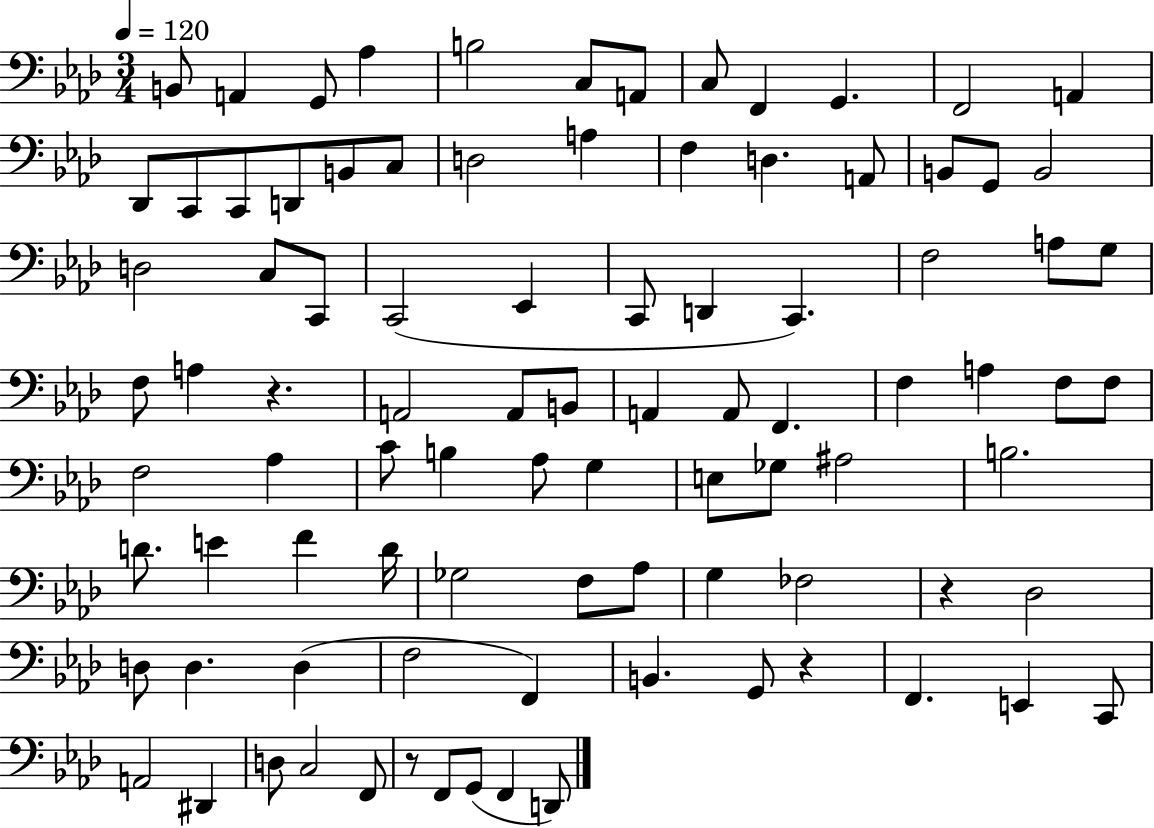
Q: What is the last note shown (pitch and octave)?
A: D2